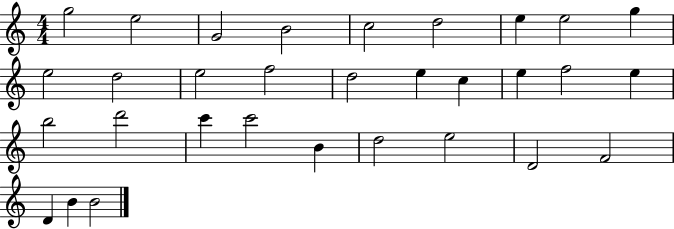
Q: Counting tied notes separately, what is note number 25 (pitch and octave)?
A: D5